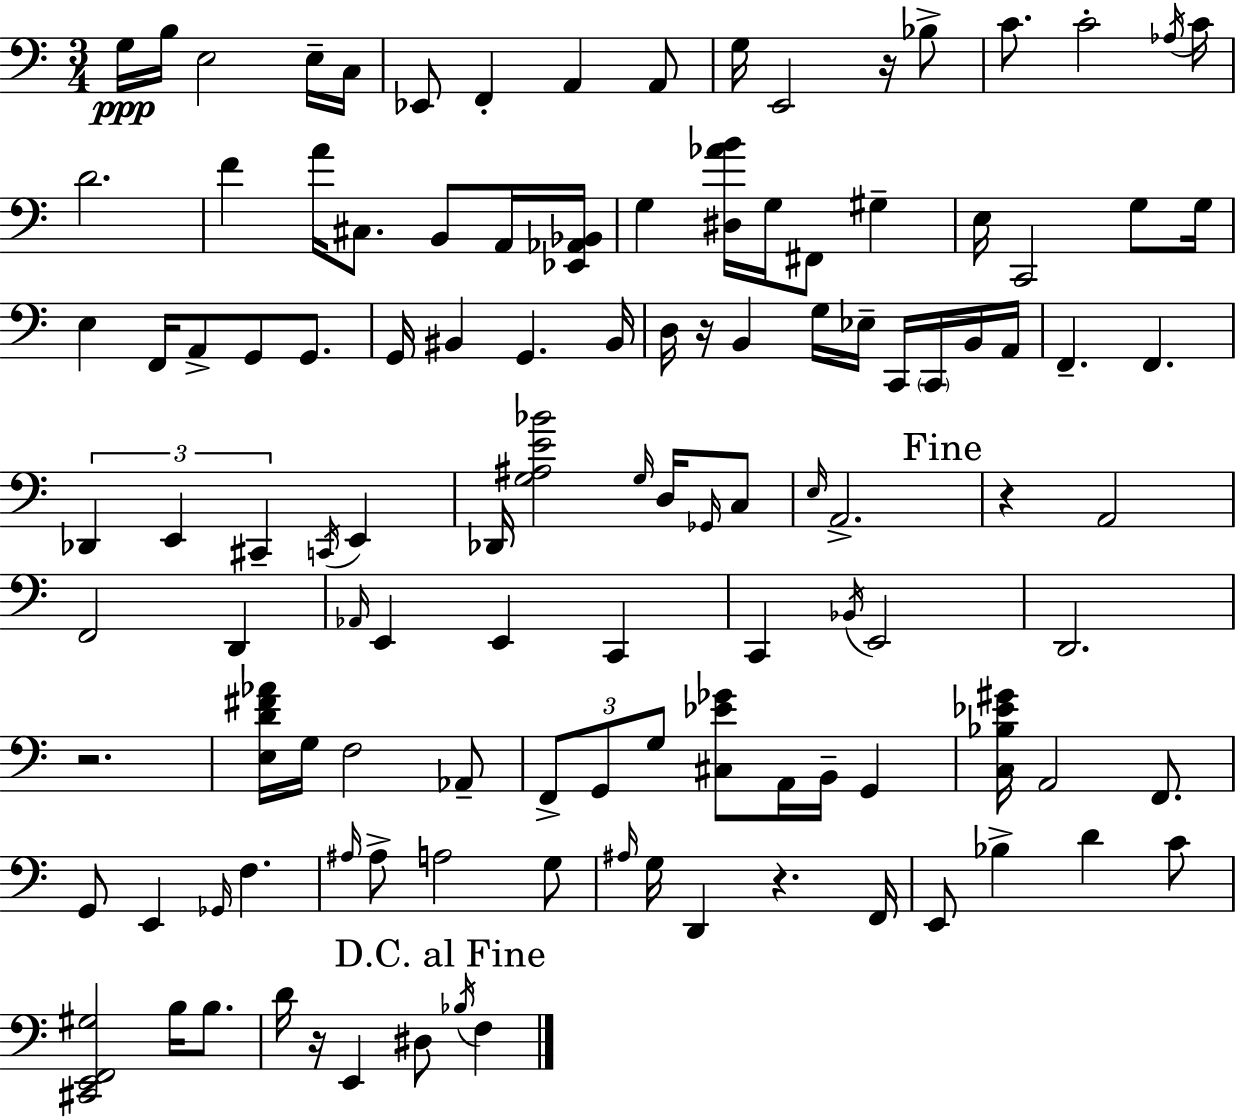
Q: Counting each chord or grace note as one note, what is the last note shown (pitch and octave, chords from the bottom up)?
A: F3